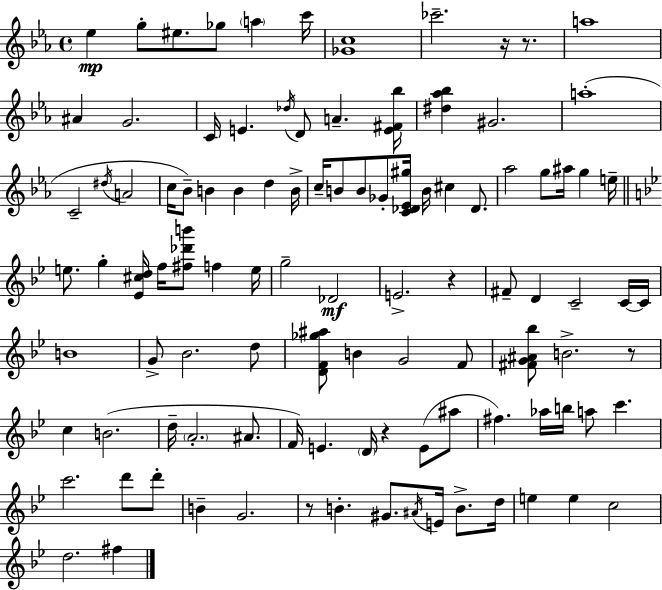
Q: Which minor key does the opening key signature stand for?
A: C minor